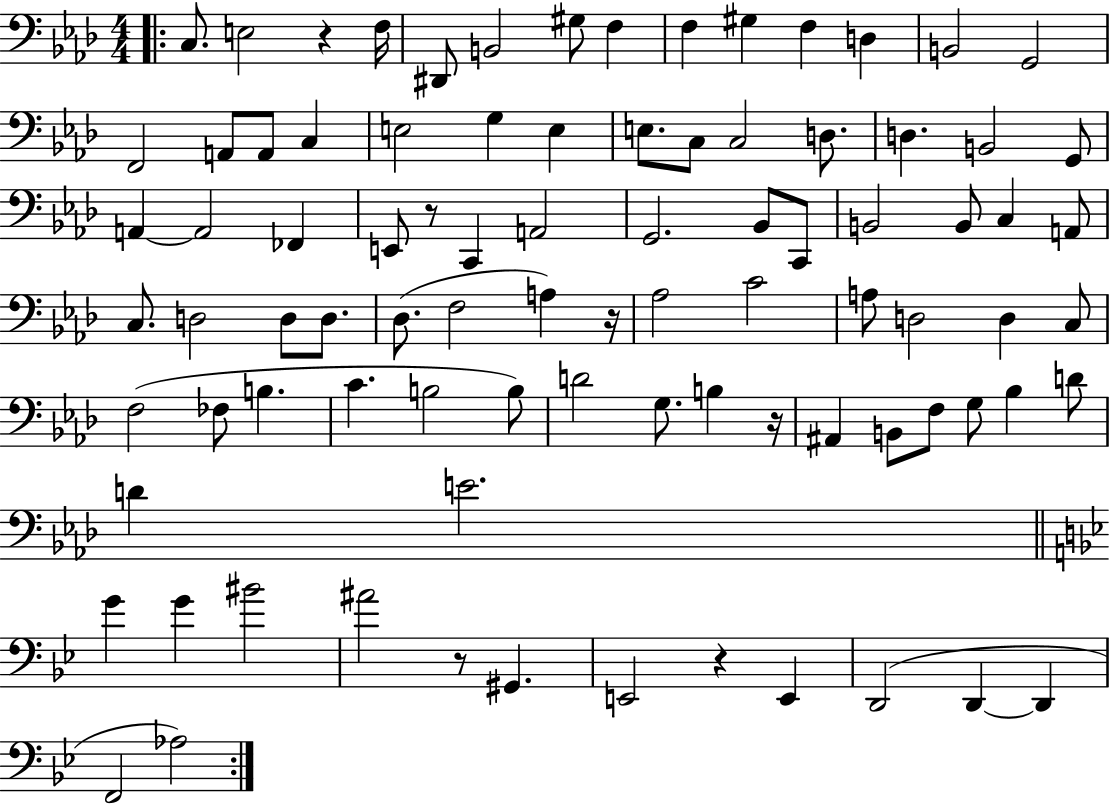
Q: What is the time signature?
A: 4/4